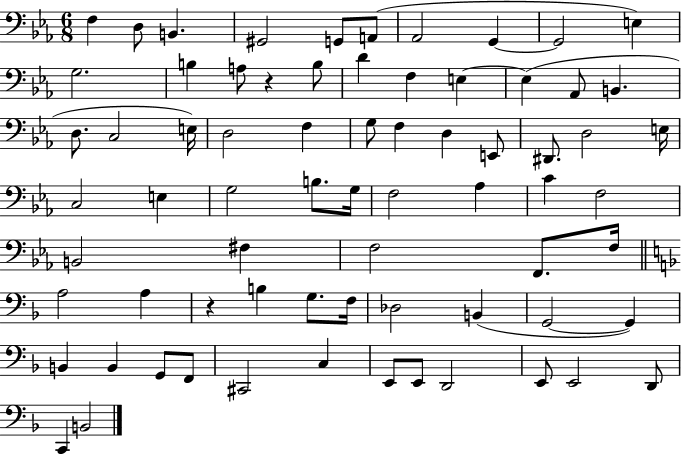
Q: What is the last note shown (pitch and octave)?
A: B2